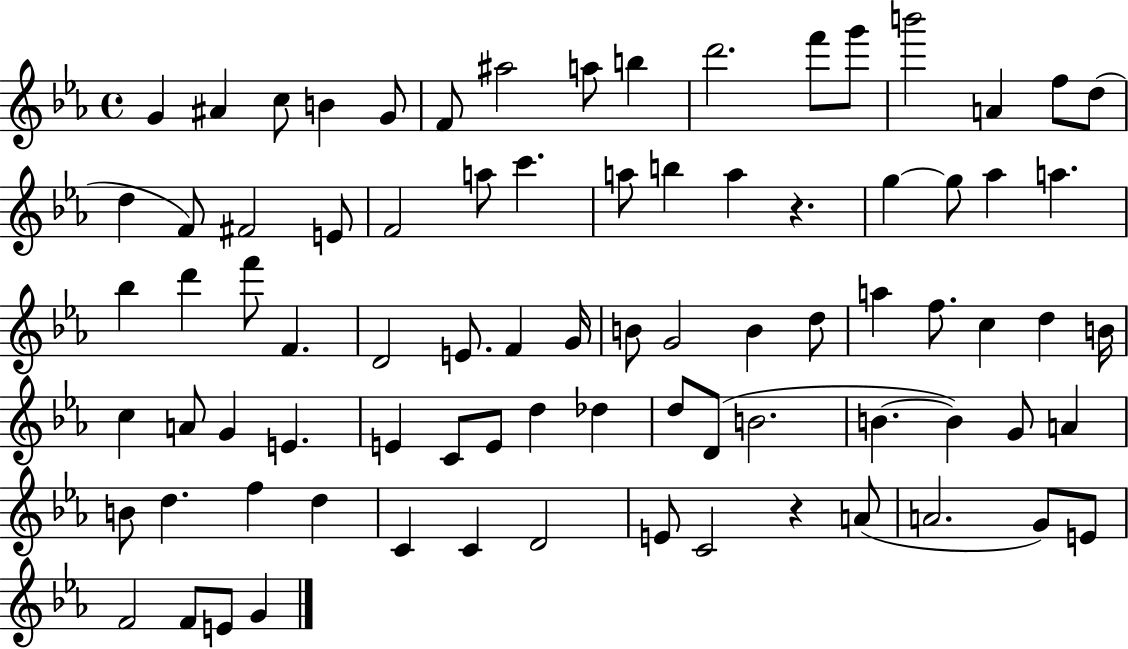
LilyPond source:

{
  \clef treble
  \time 4/4
  \defaultTimeSignature
  \key ees \major
  g'4 ais'4 c''8 b'4 g'8 | f'8 ais''2 a''8 b''4 | d'''2. f'''8 g'''8 | b'''2 a'4 f''8 d''8( | \break d''4 f'8) fis'2 e'8 | f'2 a''8 c'''4. | a''8 b''4 a''4 r4. | g''4~ g''8 aes''4 a''4. | \break bes''4 d'''4 f'''8 f'4. | d'2 e'8. f'4 g'16 | b'8 g'2 b'4 d''8 | a''4 f''8. c''4 d''4 b'16 | \break c''4 a'8 g'4 e'4. | e'4 c'8 e'8 d''4 des''4 | d''8 d'8( b'2. | b'4.~ b'4) g'8 a'4 | \break b'8 d''4. f''4 d''4 | c'4 c'4 d'2 | e'8 c'2 r4 a'8( | a'2. g'8) e'8 | \break f'2 f'8 e'8 g'4 | \bar "|."
}